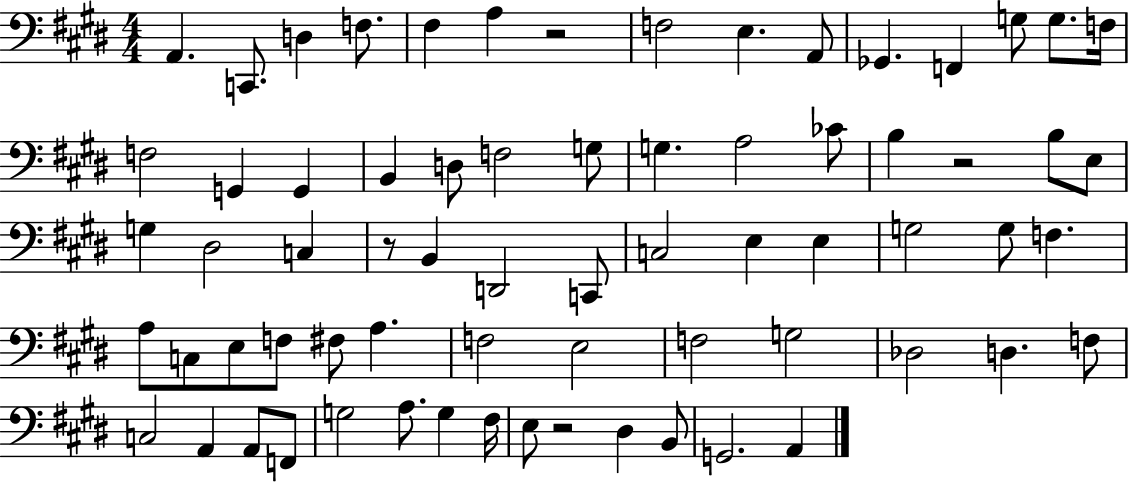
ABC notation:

X:1
T:
M:4/4
L:1/8
K:E clef=bass
A,,3 =C,,3/2 =D,2 =F,3/2 | F,2 A,2 z4 | =F,4 E,3 A,, | _G,,3 =F,,2 =G, =G,3/2 =F,/2 |
=F,4 =G,,2 =G,,2 | B,,2 =D, =F,4 =G, | =G,3 A,4 _C | B,2 z4 B, E, |
=G,2 D,4 =C,2 | z B,,2 =D,,4 =C,, | =C,4 E,2 E,2 | =G,4 =G, =F,3 |
A, =C, E, =F, ^F, A,3 | =F,4 E,4 | =F,4 =G,4 | _D,4 =D,3 =F, |
=C,4 A,,2 A,, =F,, | =G,4 A,3/2 =G,2 F,/2 | E, z4 D,2 B,, | =G,,6 A,,2 |]